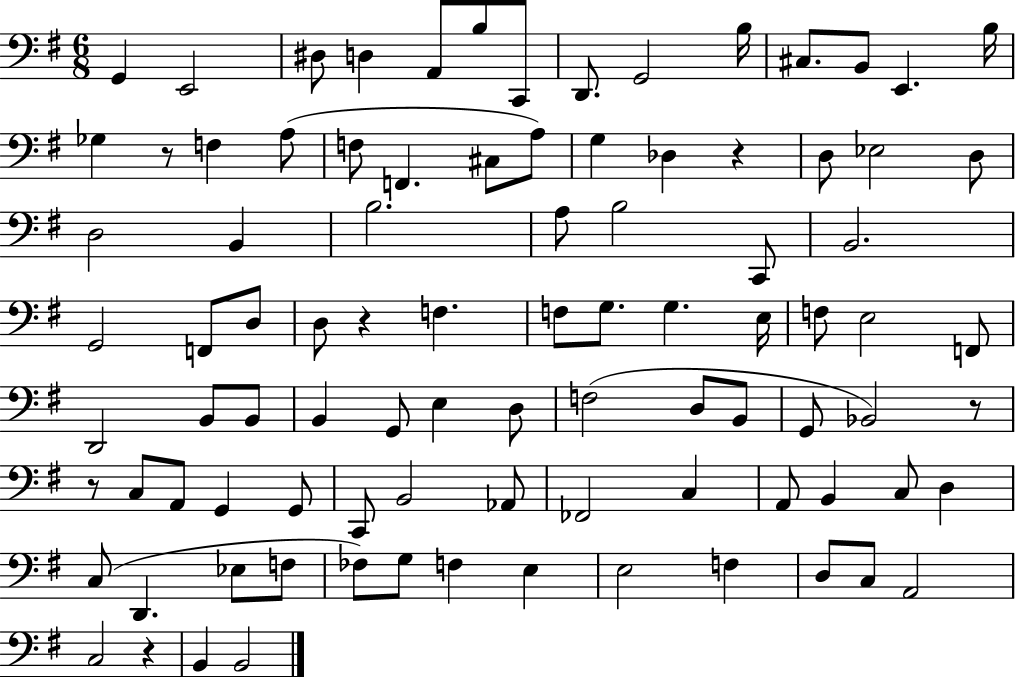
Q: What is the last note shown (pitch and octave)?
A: B2